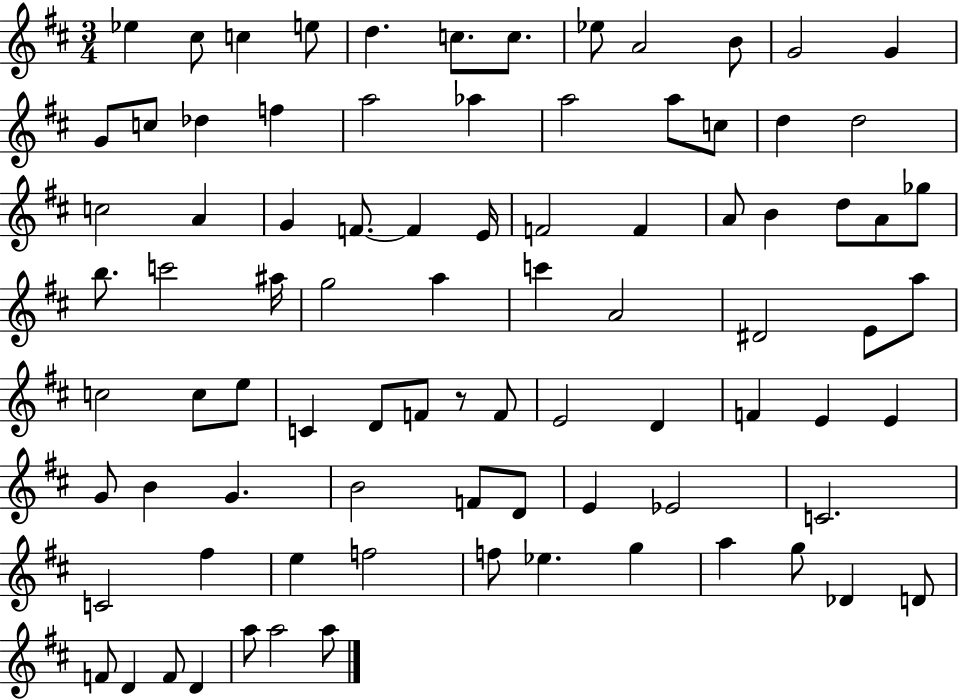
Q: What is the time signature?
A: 3/4